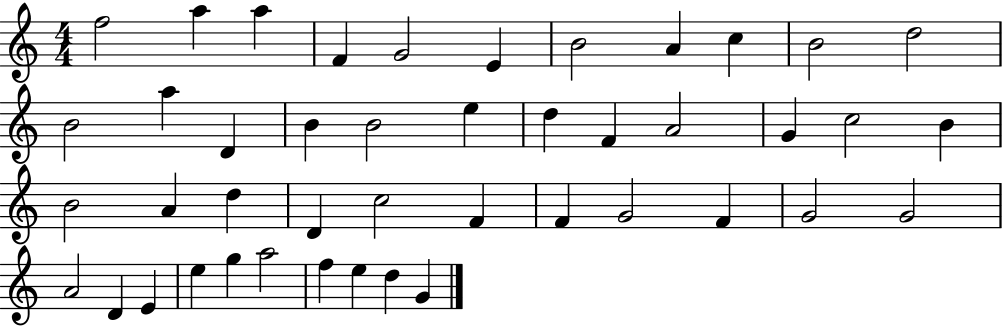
F5/h A5/q A5/q F4/q G4/h E4/q B4/h A4/q C5/q B4/h D5/h B4/h A5/q D4/q B4/q B4/h E5/q D5/q F4/q A4/h G4/q C5/h B4/q B4/h A4/q D5/q D4/q C5/h F4/q F4/q G4/h F4/q G4/h G4/h A4/h D4/q E4/q E5/q G5/q A5/h F5/q E5/q D5/q G4/q